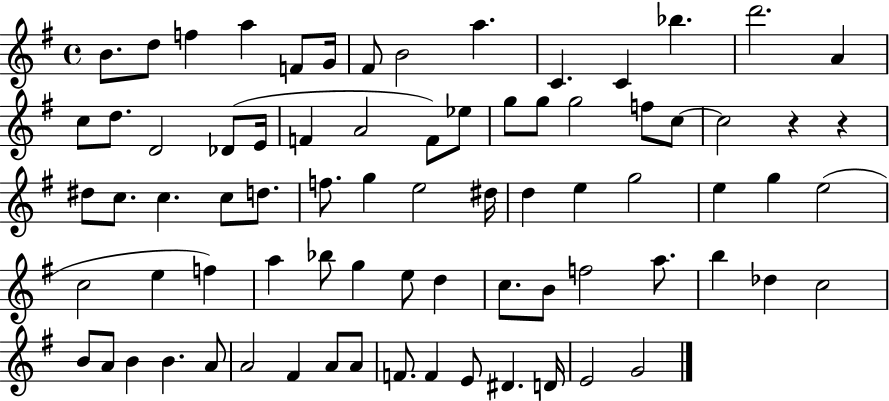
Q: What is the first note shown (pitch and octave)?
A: B4